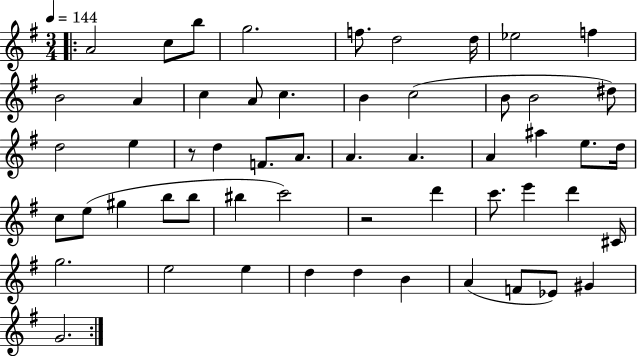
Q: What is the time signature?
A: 3/4